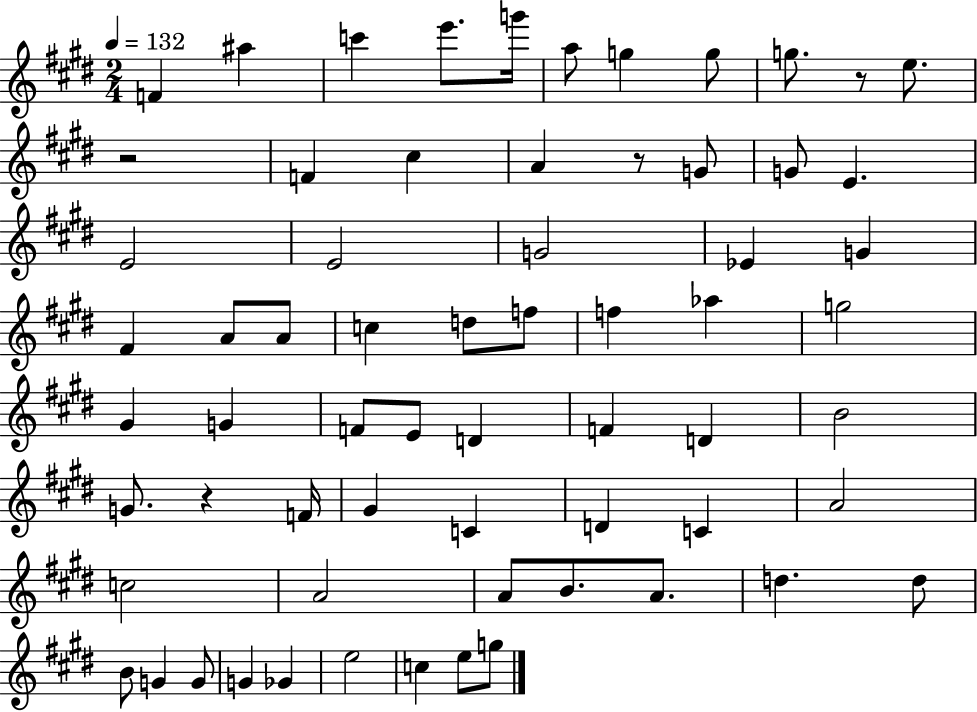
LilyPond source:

{
  \clef treble
  \numericTimeSignature
  \time 2/4
  \key e \major
  \tempo 4 = 132
  f'4 ais''4 | c'''4 e'''8. g'''16 | a''8 g''4 g''8 | g''8. r8 e''8. | \break r2 | f'4 cis''4 | a'4 r8 g'8 | g'8 e'4. | \break e'2 | e'2 | g'2 | ees'4 g'4 | \break fis'4 a'8 a'8 | c''4 d''8 f''8 | f''4 aes''4 | g''2 | \break gis'4 g'4 | f'8 e'8 d'4 | f'4 d'4 | b'2 | \break g'8. r4 f'16 | gis'4 c'4 | d'4 c'4 | a'2 | \break c''2 | a'2 | a'8 b'8. a'8. | d''4. d''8 | \break b'8 g'4 g'8 | g'4 ges'4 | e''2 | c''4 e''8 g''8 | \break \bar "|."
}